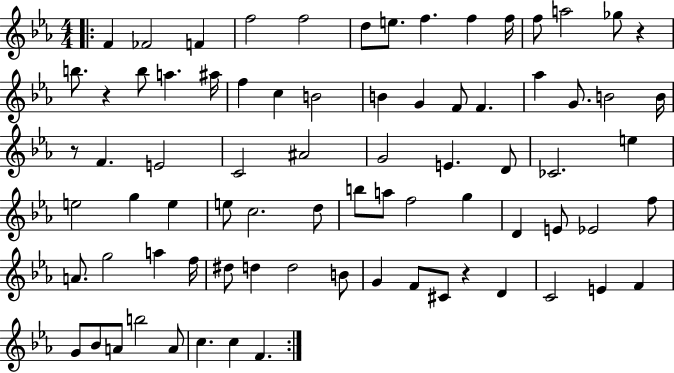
F4/q Fb4/h F4/q F5/h F5/h D5/e E5/e. F5/q. F5/q F5/s F5/e A5/h Gb5/e R/q B5/e. R/q B5/e A5/q. A#5/s F5/q C5/q B4/h B4/q G4/q F4/e F4/q. Ab5/q G4/e. B4/h B4/s R/e F4/q. E4/h C4/h A#4/h G4/h E4/q. D4/e Cb4/h. E5/q E5/h G5/q E5/q E5/e C5/h. D5/e B5/e A5/e F5/h G5/q D4/q E4/e Eb4/h F5/e A4/e. G5/h A5/q F5/s D#5/e D5/q D5/h B4/e G4/q F4/e C#4/e R/q D4/q C4/h E4/q F4/q G4/e Bb4/e A4/e B5/h A4/e C5/q. C5/q F4/q.